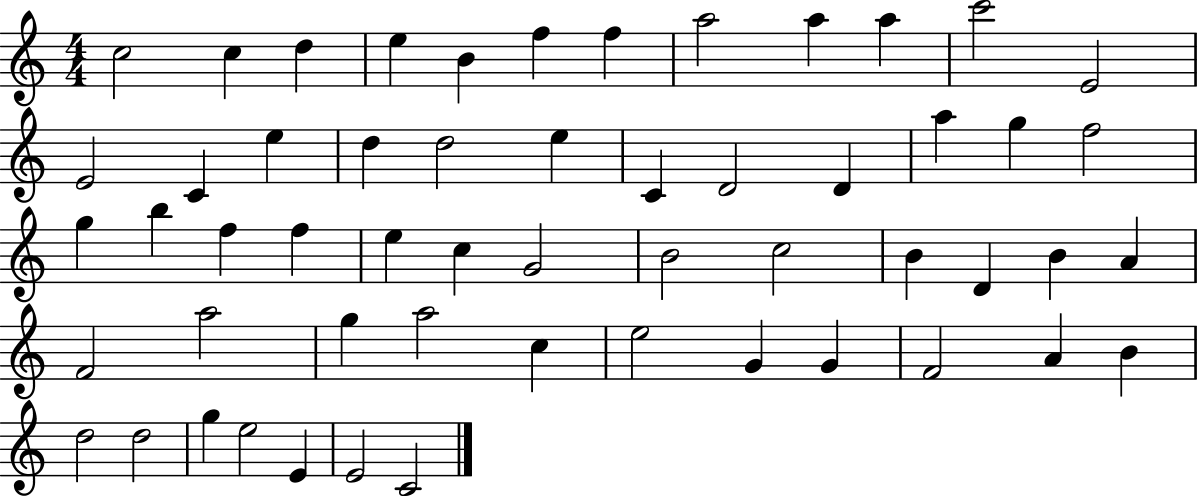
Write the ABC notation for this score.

X:1
T:
M:4/4
L:1/8
K:C
c4 c2 d2 | e2 B2 f2 f2 | a4 a2 a2 | c'4 E4 |
E4 C2 e2 | d2 d4 e2 | C2 D4 D2 | a2 g2 f4 |
g2 b2 f2 f2 | e2 c2 G4 | B4 c4 | B2 D2 B2 A2 |
F4 a4 | g2 a4 c2 | e4 G2 G2 | F4 A2 B2 |
d4 d4 | g2 e4 E2 | E4 C4 |]